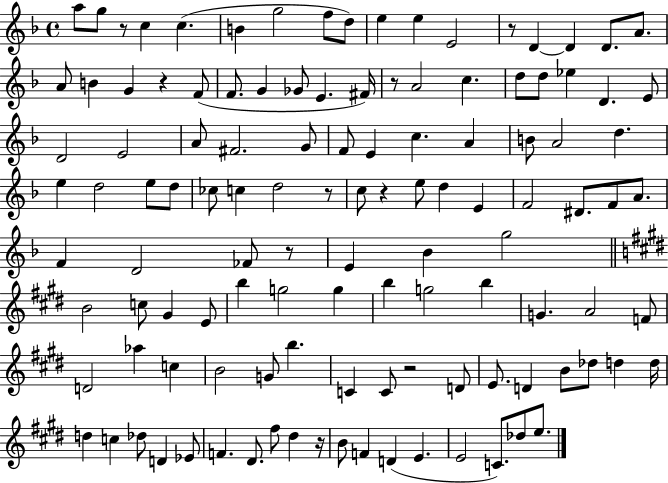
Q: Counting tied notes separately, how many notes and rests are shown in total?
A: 118